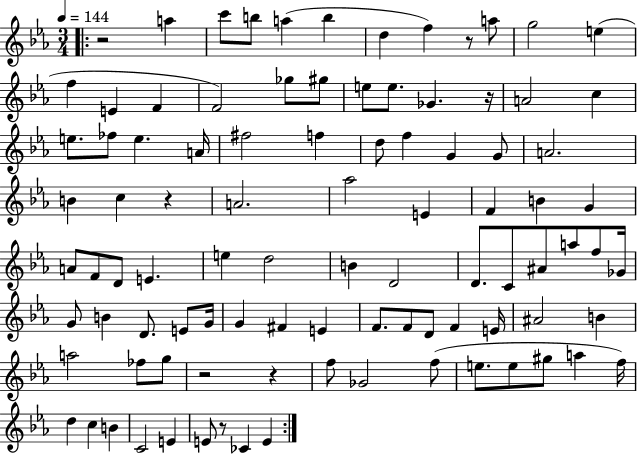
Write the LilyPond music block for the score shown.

{
  \clef treble
  \numericTimeSignature
  \time 3/4
  \key ees \major
  \tempo 4 = 144
  \repeat volta 2 { \bar ".|:" r2 a''4 | c'''8 b''8 a''4( b''4 | d''4 f''4) r8 a''8 | g''2 e''4( | \break f''4 e'4 f'4 | f'2) ges''8 gis''8 | e''8 e''8. ges'4. r16 | a'2 c''4 | \break e''8. fes''8 e''4. a'16 | fis''2 f''4 | d''8 f''4 g'4 g'8 | a'2. | \break b'4 c''4 r4 | a'2. | aes''2 e'4 | f'4 b'4 g'4 | \break a'8 f'8 d'8 e'4. | e''4 d''2 | b'4 d'2 | d'8. c'8 ais'8 a''8 f''8 ges'16 | \break g'8 b'4 d'8. e'8 g'16 | g'4 fis'4 e'4 | f'8. f'8 d'8 f'4 e'16 | ais'2 b'4 | \break a''2 fes''8 g''8 | r2 r4 | f''8 ges'2 f''8( | e''8. e''8 gis''8 a''4 f''16) | \break d''4 c''4 b'4 | c'2 e'4 | e'8 r8 ces'4 e'4 | }
}